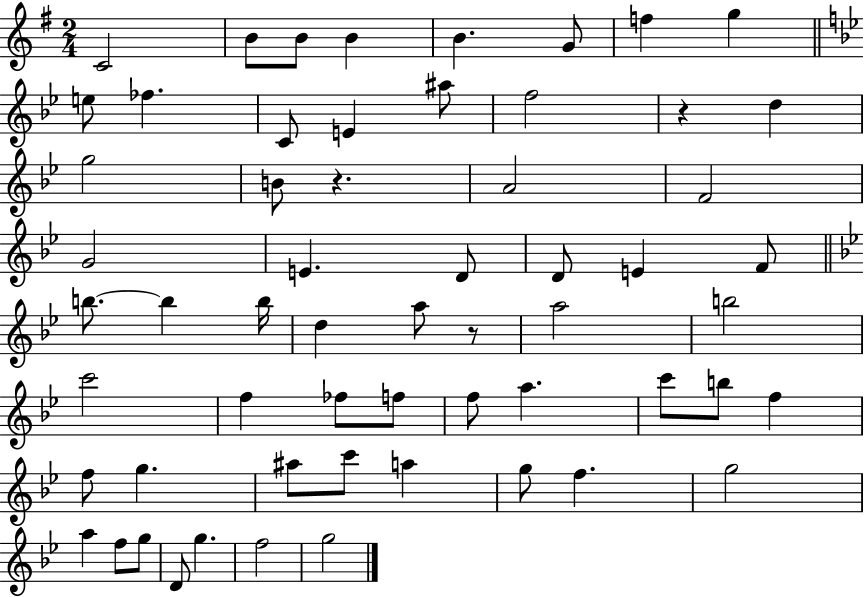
{
  \clef treble
  \numericTimeSignature
  \time 2/4
  \key g \major
  c'2 | b'8 b'8 b'4 | b'4. g'8 | f''4 g''4 | \break \bar "||" \break \key bes \major e''8 fes''4. | c'8 e'4 ais''8 | f''2 | r4 d''4 | \break g''2 | b'8 r4. | a'2 | f'2 | \break g'2 | e'4. d'8 | d'8 e'4 f'8 | \bar "||" \break \key bes \major b''8.~ b''4 b''16 | d''4 a''8 r8 | a''2 | b''2 | \break c'''2 | f''4 fes''8 f''8 | f''8 a''4. | c'''8 b''8 f''4 | \break f''8 g''4. | ais''8 c'''8 a''4 | g''8 f''4. | g''2 | \break a''4 f''8 g''8 | d'8 g''4. | f''2 | g''2 | \break \bar "|."
}